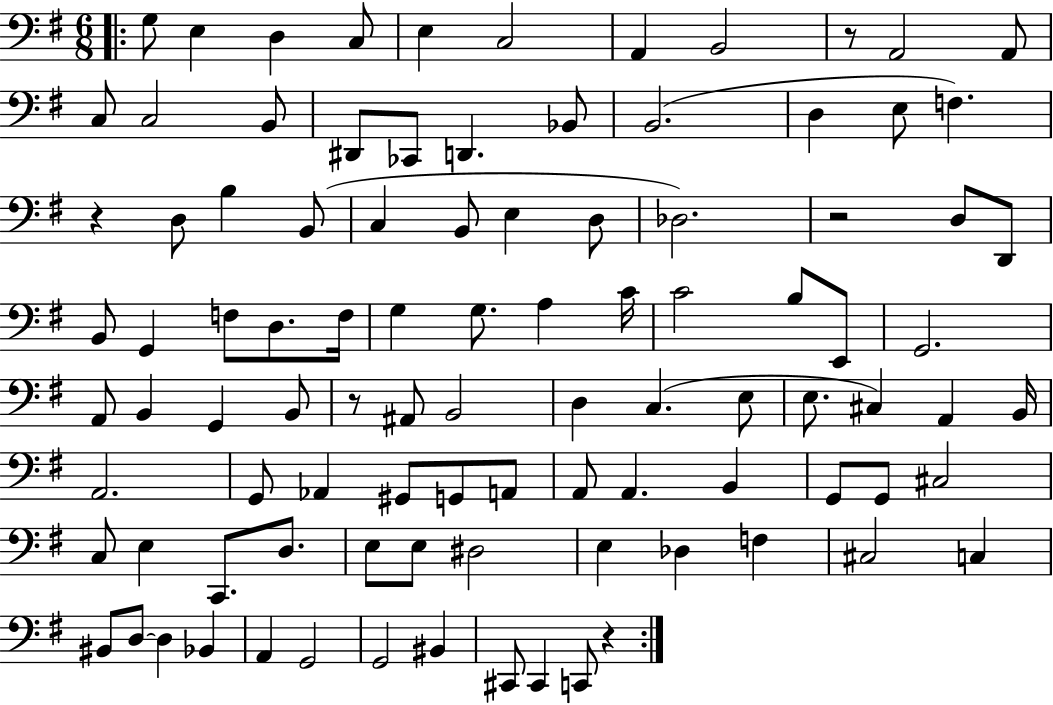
{
  \clef bass
  \numericTimeSignature
  \time 6/8
  \key g \major
  \repeat volta 2 { \bar ".|:" g8 e4 d4 c8 | e4 c2 | a,4 b,2 | r8 a,2 a,8 | \break c8 c2 b,8 | dis,8 ces,8 d,4. bes,8 | b,2.( | d4 e8 f4.) | \break r4 d8 b4 b,8( | c4 b,8 e4 d8 | des2.) | r2 d8 d,8 | \break b,8 g,4 f8 d8. f16 | g4 g8. a4 c'16 | c'2 b8 e,8 | g,2. | \break a,8 b,4 g,4 b,8 | r8 ais,8 b,2 | d4 c4.( e8 | e8. cis4) a,4 b,16 | \break a,2. | g,8 aes,4 gis,8 g,8 a,8 | a,8 a,4. b,4 | g,8 g,8 cis2 | \break c8 e4 c,8. d8. | e8 e8 dis2 | e4 des4 f4 | cis2 c4 | \break bis,8 d8~ d4 bes,4 | a,4 g,2 | g,2 bis,4 | cis,8 cis,4 c,8 r4 | \break }
}